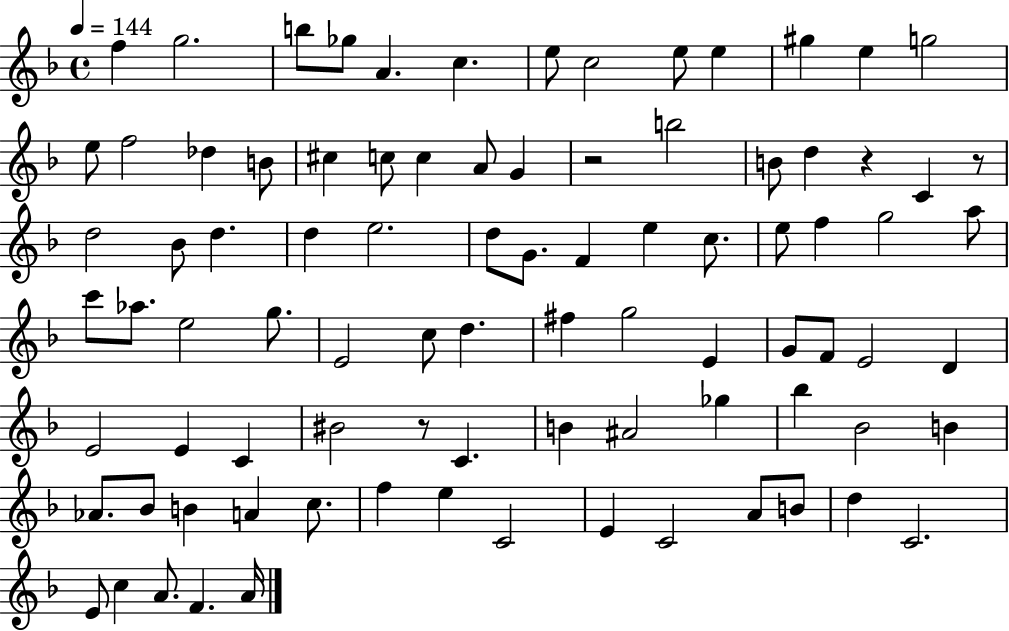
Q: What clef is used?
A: treble